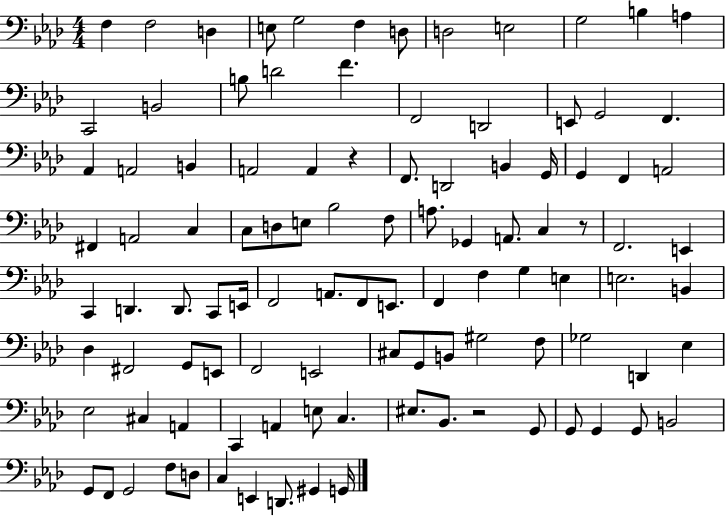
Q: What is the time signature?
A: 4/4